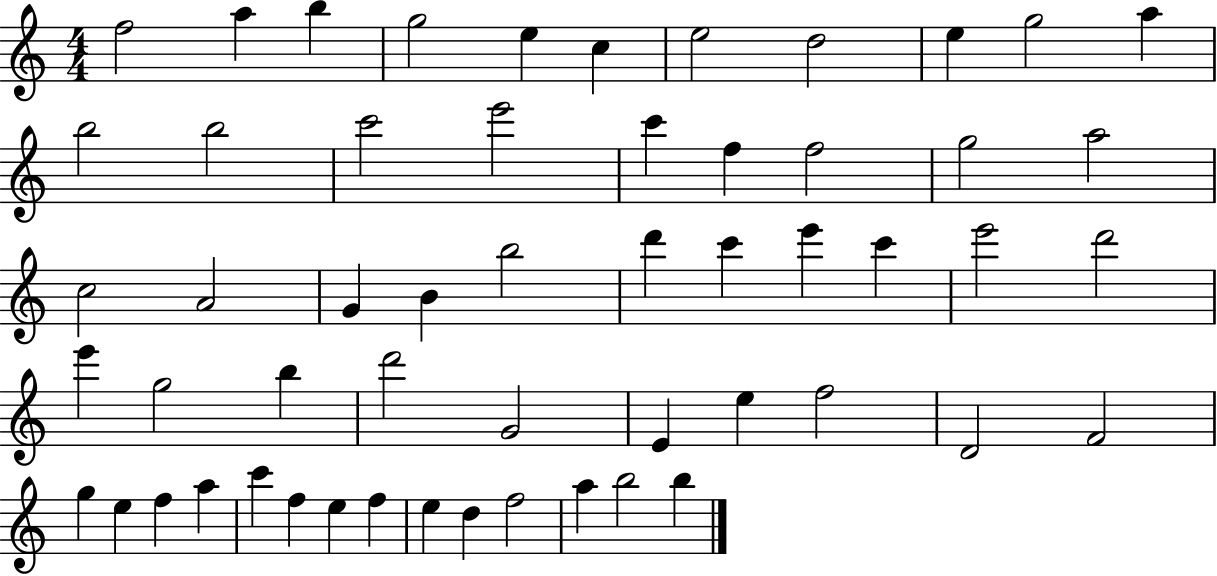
{
  \clef treble
  \numericTimeSignature
  \time 4/4
  \key c \major
  f''2 a''4 b''4 | g''2 e''4 c''4 | e''2 d''2 | e''4 g''2 a''4 | \break b''2 b''2 | c'''2 e'''2 | c'''4 f''4 f''2 | g''2 a''2 | \break c''2 a'2 | g'4 b'4 b''2 | d'''4 c'''4 e'''4 c'''4 | e'''2 d'''2 | \break e'''4 g''2 b''4 | d'''2 g'2 | e'4 e''4 f''2 | d'2 f'2 | \break g''4 e''4 f''4 a''4 | c'''4 f''4 e''4 f''4 | e''4 d''4 f''2 | a''4 b''2 b''4 | \break \bar "|."
}